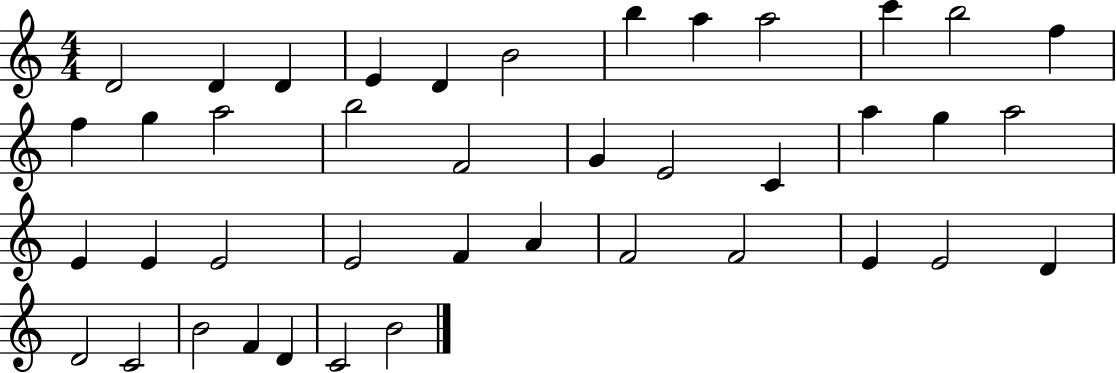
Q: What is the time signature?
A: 4/4